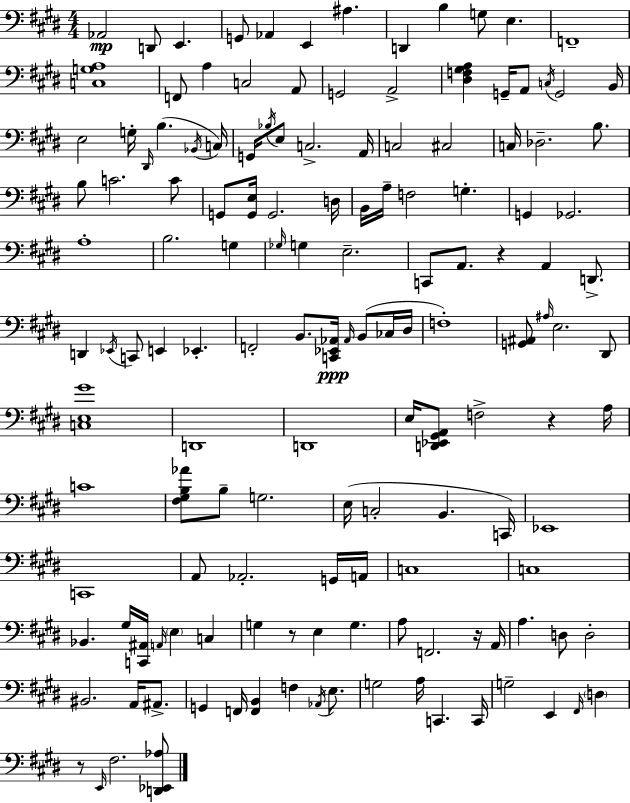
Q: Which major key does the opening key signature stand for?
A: E major